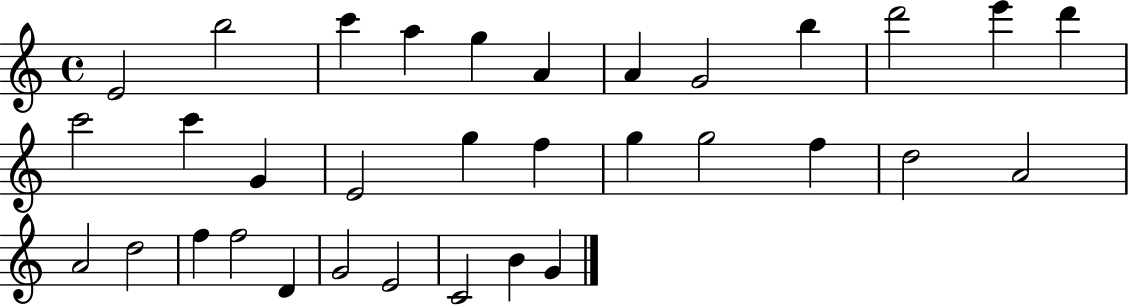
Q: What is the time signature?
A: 4/4